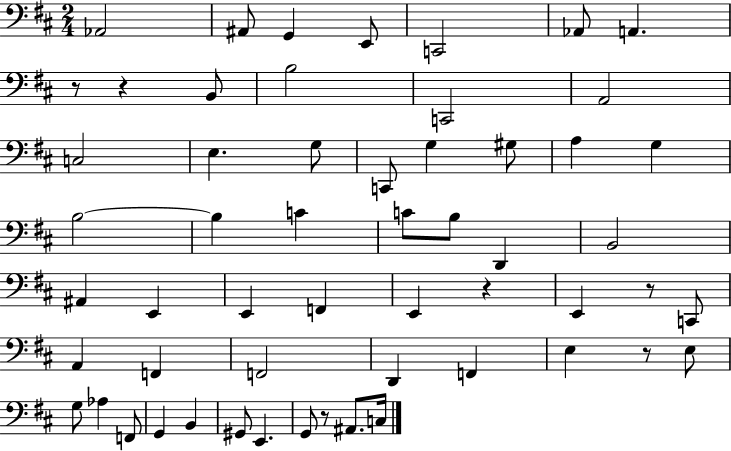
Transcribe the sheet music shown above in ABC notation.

X:1
T:
M:2/4
L:1/8
K:D clef=bass
_A,,4 | ^A,, G,,2 E,, | =C,,4 | _A,, =A,,3 |
z z2 B,, | B,4 | =C,,4 | A,,4 |
=C,4 | E,3 G, | =C,, G,2 ^G, | A,2 G,2 |
B,4- | B,2 =C2 | =C B, D,,2 | B,,4 |
^A,,2 E,,2 | E,,2 =F,,2 | E,,2 z2 | E,,2 z =C,, |
A,,2 =F,,2 | =F,,4 | D,,2 =F,,2 | E,2 z E, |
G, _A,2 =F,, | G,,2 B,,2 | ^G,, E,,3 | G,, z ^A,,3/2 =C,/2 |]